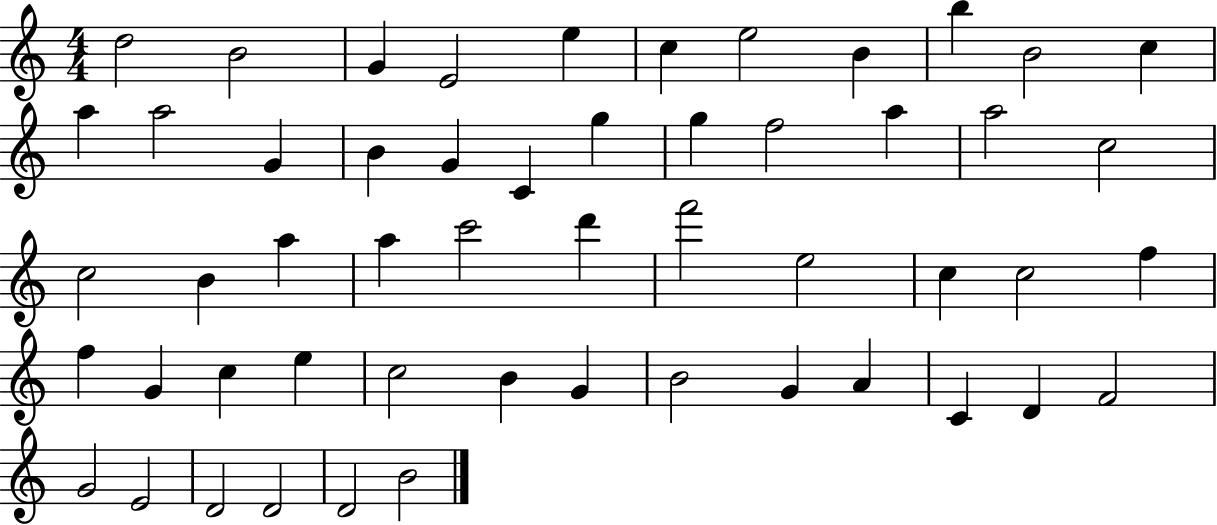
X:1
T:
M:4/4
L:1/8
K:C
d4 B4 | G2 E4 e2 | c2 e4 B2 | b2 B4 c2 |
a2 a4 G2 | B2 G2 C2 g2 | g2 f4 a2 | a4 c4 |
c4 B2 a2 | a2 c'4 d'2 | f'4 e4 | c2 c4 f2 |
f2 G2 c2 e2 | c4 B2 G2 | B4 G2 A2 | C2 D2 F4 |
G4 E4 | D4 D4 | D4 B4 |]